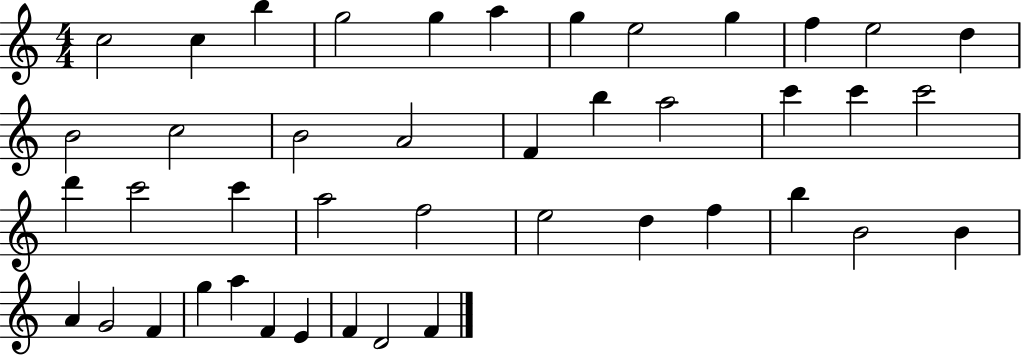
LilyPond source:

{
  \clef treble
  \numericTimeSignature
  \time 4/4
  \key c \major
  c''2 c''4 b''4 | g''2 g''4 a''4 | g''4 e''2 g''4 | f''4 e''2 d''4 | \break b'2 c''2 | b'2 a'2 | f'4 b''4 a''2 | c'''4 c'''4 c'''2 | \break d'''4 c'''2 c'''4 | a''2 f''2 | e''2 d''4 f''4 | b''4 b'2 b'4 | \break a'4 g'2 f'4 | g''4 a''4 f'4 e'4 | f'4 d'2 f'4 | \bar "|."
}